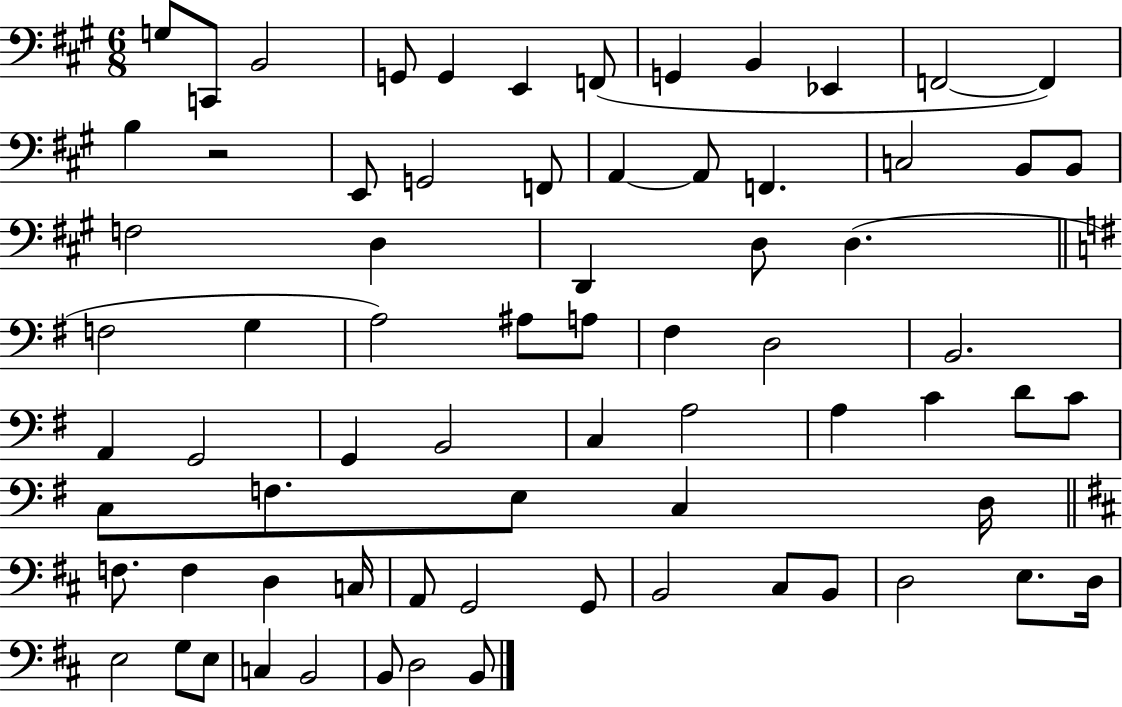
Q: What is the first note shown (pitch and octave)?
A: G3